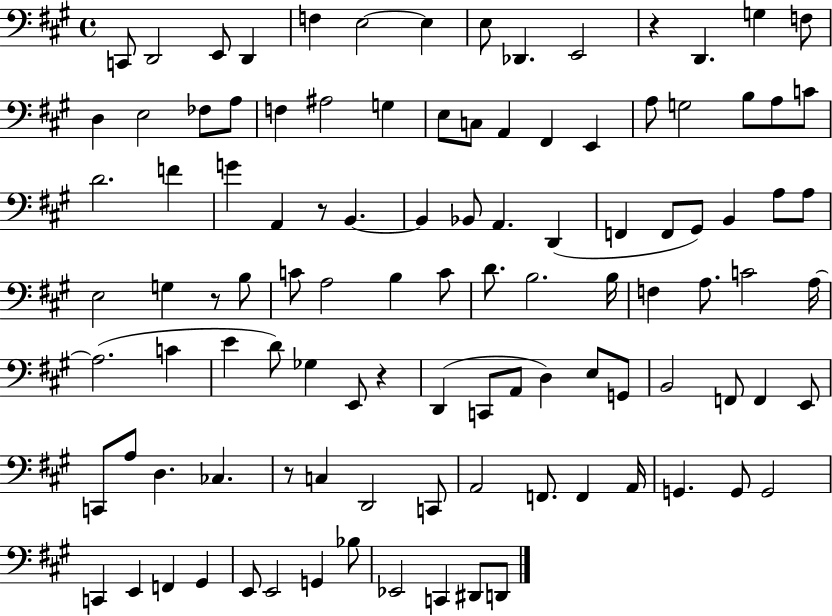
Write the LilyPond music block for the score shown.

{
  \clef bass
  \time 4/4
  \defaultTimeSignature
  \key a \major
  c,8 d,2 e,8 d,4 | f4 e2~ e4 | e8 des,4. e,2 | r4 d,4. g4 f8 | \break d4 e2 fes8 a8 | f4 ais2 g4 | e8 c8 a,4 fis,4 e,4 | a8 g2 b8 a8 c'8 | \break d'2. f'4 | g'4 a,4 r8 b,4.~ | b,4 bes,8 a,4. d,4( | f,4 f,8 gis,8) b,4 a8 a8 | \break e2 g4 r8 b8 | c'8 a2 b4 c'8 | d'8. b2. b16 | f4 a8. c'2 a16~ | \break a2.( c'4 | e'4 d'8) ges4 e,8 r4 | d,4( c,8 a,8 d4) e8 g,8 | b,2 f,8 f,4 e,8 | \break c,8 a8 d4. ces4. | r8 c4 d,2 c,8 | a,2 f,8. f,4 a,16 | g,4. g,8 g,2 | \break c,4 e,4 f,4 gis,4 | e,8 e,2 g,4 bes8 | ees,2 c,4 dis,8 d,8 | \bar "|."
}